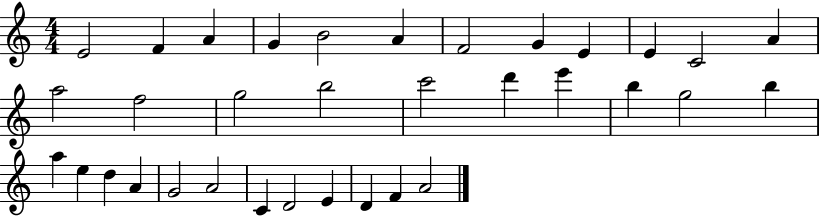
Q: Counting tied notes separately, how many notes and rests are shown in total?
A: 34